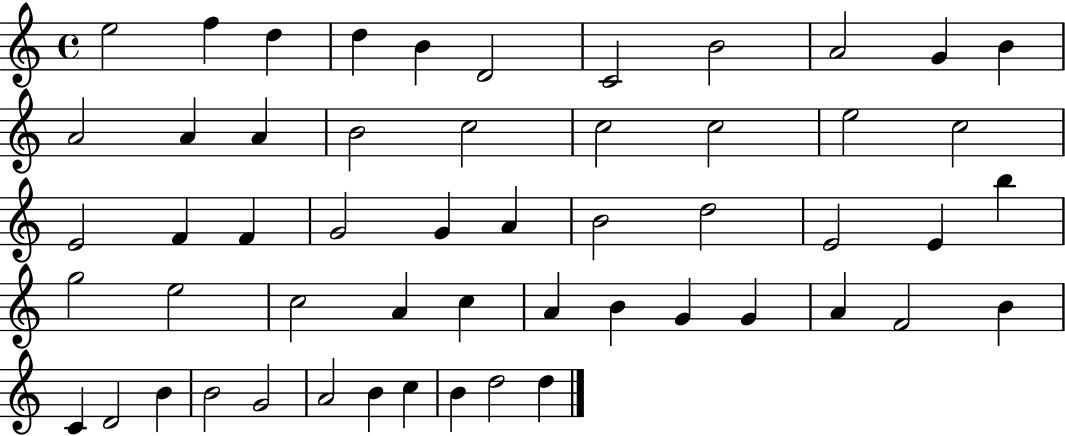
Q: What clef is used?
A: treble